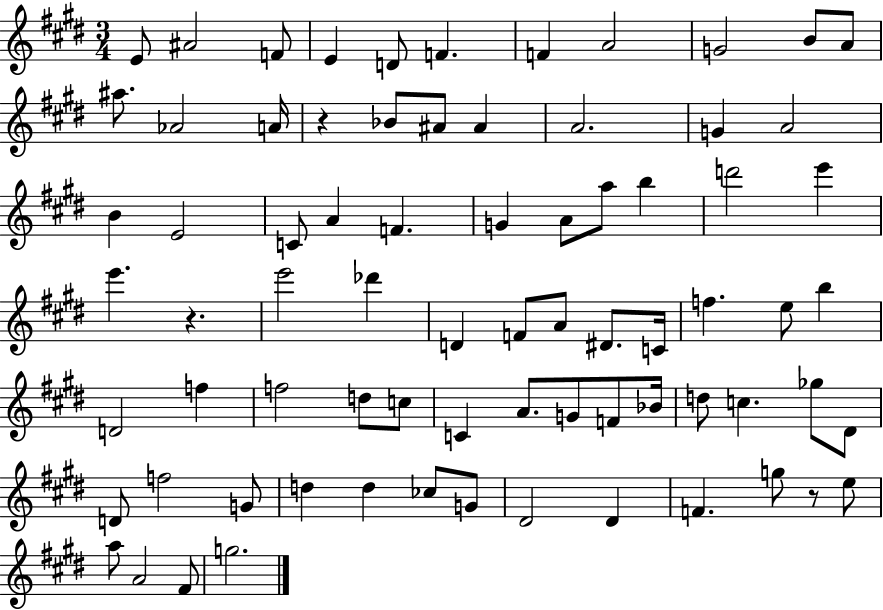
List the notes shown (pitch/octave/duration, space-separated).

E4/e A#4/h F4/e E4/q D4/e F4/q. F4/q A4/h G4/h B4/e A4/e A#5/e. Ab4/h A4/s R/q Bb4/e A#4/e A#4/q A4/h. G4/q A4/h B4/q E4/h C4/e A4/q F4/q. G4/q A4/e A5/e B5/q D6/h E6/q E6/q. R/q. E6/h Db6/q D4/q F4/e A4/e D#4/e. C4/s F5/q. E5/e B5/q D4/h F5/q F5/h D5/e C5/e C4/q A4/e. G4/e F4/e Bb4/s D5/e C5/q. Gb5/e D#4/e D4/e F5/h G4/e D5/q D5/q Cb5/e G4/e D#4/h D#4/q F4/q. G5/e R/e E5/e A5/e A4/h F#4/e G5/h.